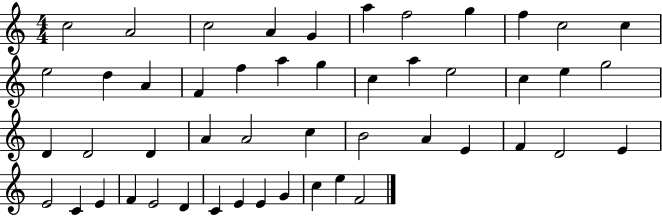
C5/h A4/h C5/h A4/q G4/q A5/q F5/h G5/q F5/q C5/h C5/q E5/h D5/q A4/q F4/q F5/q A5/q G5/q C5/q A5/q E5/h C5/q E5/q G5/h D4/q D4/h D4/q A4/q A4/h C5/q B4/h A4/q E4/q F4/q D4/h E4/q E4/h C4/q E4/q F4/q E4/h D4/q C4/q E4/q E4/q G4/q C5/q E5/q F4/h